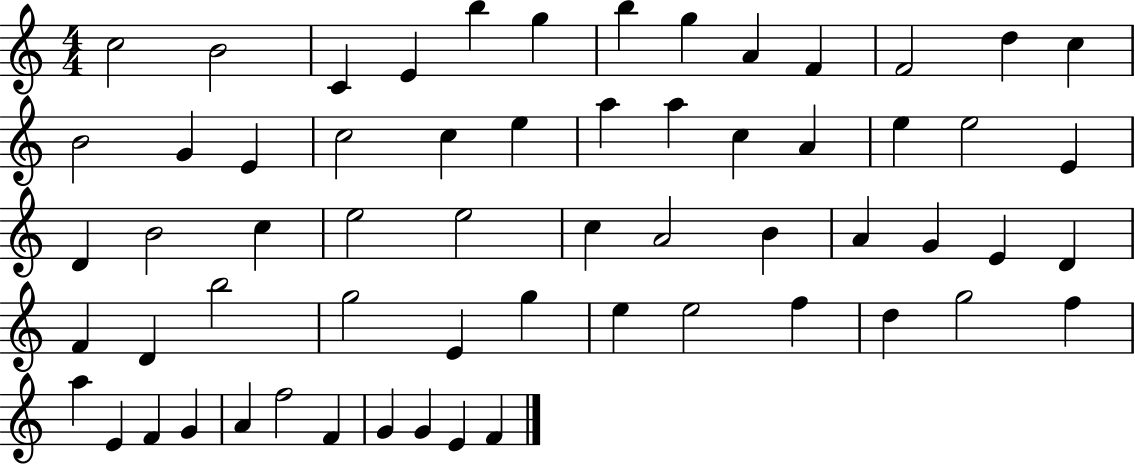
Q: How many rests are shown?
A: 0